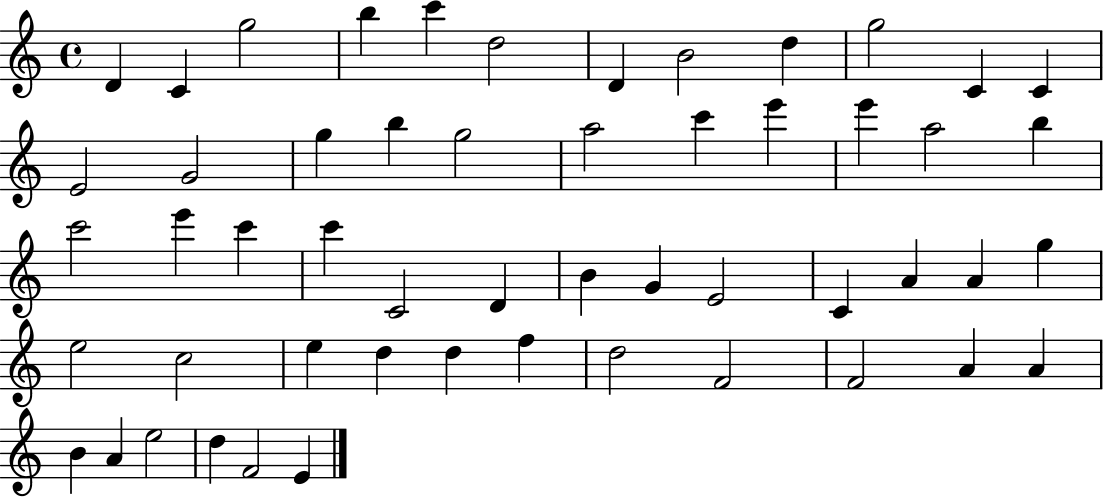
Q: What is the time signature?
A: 4/4